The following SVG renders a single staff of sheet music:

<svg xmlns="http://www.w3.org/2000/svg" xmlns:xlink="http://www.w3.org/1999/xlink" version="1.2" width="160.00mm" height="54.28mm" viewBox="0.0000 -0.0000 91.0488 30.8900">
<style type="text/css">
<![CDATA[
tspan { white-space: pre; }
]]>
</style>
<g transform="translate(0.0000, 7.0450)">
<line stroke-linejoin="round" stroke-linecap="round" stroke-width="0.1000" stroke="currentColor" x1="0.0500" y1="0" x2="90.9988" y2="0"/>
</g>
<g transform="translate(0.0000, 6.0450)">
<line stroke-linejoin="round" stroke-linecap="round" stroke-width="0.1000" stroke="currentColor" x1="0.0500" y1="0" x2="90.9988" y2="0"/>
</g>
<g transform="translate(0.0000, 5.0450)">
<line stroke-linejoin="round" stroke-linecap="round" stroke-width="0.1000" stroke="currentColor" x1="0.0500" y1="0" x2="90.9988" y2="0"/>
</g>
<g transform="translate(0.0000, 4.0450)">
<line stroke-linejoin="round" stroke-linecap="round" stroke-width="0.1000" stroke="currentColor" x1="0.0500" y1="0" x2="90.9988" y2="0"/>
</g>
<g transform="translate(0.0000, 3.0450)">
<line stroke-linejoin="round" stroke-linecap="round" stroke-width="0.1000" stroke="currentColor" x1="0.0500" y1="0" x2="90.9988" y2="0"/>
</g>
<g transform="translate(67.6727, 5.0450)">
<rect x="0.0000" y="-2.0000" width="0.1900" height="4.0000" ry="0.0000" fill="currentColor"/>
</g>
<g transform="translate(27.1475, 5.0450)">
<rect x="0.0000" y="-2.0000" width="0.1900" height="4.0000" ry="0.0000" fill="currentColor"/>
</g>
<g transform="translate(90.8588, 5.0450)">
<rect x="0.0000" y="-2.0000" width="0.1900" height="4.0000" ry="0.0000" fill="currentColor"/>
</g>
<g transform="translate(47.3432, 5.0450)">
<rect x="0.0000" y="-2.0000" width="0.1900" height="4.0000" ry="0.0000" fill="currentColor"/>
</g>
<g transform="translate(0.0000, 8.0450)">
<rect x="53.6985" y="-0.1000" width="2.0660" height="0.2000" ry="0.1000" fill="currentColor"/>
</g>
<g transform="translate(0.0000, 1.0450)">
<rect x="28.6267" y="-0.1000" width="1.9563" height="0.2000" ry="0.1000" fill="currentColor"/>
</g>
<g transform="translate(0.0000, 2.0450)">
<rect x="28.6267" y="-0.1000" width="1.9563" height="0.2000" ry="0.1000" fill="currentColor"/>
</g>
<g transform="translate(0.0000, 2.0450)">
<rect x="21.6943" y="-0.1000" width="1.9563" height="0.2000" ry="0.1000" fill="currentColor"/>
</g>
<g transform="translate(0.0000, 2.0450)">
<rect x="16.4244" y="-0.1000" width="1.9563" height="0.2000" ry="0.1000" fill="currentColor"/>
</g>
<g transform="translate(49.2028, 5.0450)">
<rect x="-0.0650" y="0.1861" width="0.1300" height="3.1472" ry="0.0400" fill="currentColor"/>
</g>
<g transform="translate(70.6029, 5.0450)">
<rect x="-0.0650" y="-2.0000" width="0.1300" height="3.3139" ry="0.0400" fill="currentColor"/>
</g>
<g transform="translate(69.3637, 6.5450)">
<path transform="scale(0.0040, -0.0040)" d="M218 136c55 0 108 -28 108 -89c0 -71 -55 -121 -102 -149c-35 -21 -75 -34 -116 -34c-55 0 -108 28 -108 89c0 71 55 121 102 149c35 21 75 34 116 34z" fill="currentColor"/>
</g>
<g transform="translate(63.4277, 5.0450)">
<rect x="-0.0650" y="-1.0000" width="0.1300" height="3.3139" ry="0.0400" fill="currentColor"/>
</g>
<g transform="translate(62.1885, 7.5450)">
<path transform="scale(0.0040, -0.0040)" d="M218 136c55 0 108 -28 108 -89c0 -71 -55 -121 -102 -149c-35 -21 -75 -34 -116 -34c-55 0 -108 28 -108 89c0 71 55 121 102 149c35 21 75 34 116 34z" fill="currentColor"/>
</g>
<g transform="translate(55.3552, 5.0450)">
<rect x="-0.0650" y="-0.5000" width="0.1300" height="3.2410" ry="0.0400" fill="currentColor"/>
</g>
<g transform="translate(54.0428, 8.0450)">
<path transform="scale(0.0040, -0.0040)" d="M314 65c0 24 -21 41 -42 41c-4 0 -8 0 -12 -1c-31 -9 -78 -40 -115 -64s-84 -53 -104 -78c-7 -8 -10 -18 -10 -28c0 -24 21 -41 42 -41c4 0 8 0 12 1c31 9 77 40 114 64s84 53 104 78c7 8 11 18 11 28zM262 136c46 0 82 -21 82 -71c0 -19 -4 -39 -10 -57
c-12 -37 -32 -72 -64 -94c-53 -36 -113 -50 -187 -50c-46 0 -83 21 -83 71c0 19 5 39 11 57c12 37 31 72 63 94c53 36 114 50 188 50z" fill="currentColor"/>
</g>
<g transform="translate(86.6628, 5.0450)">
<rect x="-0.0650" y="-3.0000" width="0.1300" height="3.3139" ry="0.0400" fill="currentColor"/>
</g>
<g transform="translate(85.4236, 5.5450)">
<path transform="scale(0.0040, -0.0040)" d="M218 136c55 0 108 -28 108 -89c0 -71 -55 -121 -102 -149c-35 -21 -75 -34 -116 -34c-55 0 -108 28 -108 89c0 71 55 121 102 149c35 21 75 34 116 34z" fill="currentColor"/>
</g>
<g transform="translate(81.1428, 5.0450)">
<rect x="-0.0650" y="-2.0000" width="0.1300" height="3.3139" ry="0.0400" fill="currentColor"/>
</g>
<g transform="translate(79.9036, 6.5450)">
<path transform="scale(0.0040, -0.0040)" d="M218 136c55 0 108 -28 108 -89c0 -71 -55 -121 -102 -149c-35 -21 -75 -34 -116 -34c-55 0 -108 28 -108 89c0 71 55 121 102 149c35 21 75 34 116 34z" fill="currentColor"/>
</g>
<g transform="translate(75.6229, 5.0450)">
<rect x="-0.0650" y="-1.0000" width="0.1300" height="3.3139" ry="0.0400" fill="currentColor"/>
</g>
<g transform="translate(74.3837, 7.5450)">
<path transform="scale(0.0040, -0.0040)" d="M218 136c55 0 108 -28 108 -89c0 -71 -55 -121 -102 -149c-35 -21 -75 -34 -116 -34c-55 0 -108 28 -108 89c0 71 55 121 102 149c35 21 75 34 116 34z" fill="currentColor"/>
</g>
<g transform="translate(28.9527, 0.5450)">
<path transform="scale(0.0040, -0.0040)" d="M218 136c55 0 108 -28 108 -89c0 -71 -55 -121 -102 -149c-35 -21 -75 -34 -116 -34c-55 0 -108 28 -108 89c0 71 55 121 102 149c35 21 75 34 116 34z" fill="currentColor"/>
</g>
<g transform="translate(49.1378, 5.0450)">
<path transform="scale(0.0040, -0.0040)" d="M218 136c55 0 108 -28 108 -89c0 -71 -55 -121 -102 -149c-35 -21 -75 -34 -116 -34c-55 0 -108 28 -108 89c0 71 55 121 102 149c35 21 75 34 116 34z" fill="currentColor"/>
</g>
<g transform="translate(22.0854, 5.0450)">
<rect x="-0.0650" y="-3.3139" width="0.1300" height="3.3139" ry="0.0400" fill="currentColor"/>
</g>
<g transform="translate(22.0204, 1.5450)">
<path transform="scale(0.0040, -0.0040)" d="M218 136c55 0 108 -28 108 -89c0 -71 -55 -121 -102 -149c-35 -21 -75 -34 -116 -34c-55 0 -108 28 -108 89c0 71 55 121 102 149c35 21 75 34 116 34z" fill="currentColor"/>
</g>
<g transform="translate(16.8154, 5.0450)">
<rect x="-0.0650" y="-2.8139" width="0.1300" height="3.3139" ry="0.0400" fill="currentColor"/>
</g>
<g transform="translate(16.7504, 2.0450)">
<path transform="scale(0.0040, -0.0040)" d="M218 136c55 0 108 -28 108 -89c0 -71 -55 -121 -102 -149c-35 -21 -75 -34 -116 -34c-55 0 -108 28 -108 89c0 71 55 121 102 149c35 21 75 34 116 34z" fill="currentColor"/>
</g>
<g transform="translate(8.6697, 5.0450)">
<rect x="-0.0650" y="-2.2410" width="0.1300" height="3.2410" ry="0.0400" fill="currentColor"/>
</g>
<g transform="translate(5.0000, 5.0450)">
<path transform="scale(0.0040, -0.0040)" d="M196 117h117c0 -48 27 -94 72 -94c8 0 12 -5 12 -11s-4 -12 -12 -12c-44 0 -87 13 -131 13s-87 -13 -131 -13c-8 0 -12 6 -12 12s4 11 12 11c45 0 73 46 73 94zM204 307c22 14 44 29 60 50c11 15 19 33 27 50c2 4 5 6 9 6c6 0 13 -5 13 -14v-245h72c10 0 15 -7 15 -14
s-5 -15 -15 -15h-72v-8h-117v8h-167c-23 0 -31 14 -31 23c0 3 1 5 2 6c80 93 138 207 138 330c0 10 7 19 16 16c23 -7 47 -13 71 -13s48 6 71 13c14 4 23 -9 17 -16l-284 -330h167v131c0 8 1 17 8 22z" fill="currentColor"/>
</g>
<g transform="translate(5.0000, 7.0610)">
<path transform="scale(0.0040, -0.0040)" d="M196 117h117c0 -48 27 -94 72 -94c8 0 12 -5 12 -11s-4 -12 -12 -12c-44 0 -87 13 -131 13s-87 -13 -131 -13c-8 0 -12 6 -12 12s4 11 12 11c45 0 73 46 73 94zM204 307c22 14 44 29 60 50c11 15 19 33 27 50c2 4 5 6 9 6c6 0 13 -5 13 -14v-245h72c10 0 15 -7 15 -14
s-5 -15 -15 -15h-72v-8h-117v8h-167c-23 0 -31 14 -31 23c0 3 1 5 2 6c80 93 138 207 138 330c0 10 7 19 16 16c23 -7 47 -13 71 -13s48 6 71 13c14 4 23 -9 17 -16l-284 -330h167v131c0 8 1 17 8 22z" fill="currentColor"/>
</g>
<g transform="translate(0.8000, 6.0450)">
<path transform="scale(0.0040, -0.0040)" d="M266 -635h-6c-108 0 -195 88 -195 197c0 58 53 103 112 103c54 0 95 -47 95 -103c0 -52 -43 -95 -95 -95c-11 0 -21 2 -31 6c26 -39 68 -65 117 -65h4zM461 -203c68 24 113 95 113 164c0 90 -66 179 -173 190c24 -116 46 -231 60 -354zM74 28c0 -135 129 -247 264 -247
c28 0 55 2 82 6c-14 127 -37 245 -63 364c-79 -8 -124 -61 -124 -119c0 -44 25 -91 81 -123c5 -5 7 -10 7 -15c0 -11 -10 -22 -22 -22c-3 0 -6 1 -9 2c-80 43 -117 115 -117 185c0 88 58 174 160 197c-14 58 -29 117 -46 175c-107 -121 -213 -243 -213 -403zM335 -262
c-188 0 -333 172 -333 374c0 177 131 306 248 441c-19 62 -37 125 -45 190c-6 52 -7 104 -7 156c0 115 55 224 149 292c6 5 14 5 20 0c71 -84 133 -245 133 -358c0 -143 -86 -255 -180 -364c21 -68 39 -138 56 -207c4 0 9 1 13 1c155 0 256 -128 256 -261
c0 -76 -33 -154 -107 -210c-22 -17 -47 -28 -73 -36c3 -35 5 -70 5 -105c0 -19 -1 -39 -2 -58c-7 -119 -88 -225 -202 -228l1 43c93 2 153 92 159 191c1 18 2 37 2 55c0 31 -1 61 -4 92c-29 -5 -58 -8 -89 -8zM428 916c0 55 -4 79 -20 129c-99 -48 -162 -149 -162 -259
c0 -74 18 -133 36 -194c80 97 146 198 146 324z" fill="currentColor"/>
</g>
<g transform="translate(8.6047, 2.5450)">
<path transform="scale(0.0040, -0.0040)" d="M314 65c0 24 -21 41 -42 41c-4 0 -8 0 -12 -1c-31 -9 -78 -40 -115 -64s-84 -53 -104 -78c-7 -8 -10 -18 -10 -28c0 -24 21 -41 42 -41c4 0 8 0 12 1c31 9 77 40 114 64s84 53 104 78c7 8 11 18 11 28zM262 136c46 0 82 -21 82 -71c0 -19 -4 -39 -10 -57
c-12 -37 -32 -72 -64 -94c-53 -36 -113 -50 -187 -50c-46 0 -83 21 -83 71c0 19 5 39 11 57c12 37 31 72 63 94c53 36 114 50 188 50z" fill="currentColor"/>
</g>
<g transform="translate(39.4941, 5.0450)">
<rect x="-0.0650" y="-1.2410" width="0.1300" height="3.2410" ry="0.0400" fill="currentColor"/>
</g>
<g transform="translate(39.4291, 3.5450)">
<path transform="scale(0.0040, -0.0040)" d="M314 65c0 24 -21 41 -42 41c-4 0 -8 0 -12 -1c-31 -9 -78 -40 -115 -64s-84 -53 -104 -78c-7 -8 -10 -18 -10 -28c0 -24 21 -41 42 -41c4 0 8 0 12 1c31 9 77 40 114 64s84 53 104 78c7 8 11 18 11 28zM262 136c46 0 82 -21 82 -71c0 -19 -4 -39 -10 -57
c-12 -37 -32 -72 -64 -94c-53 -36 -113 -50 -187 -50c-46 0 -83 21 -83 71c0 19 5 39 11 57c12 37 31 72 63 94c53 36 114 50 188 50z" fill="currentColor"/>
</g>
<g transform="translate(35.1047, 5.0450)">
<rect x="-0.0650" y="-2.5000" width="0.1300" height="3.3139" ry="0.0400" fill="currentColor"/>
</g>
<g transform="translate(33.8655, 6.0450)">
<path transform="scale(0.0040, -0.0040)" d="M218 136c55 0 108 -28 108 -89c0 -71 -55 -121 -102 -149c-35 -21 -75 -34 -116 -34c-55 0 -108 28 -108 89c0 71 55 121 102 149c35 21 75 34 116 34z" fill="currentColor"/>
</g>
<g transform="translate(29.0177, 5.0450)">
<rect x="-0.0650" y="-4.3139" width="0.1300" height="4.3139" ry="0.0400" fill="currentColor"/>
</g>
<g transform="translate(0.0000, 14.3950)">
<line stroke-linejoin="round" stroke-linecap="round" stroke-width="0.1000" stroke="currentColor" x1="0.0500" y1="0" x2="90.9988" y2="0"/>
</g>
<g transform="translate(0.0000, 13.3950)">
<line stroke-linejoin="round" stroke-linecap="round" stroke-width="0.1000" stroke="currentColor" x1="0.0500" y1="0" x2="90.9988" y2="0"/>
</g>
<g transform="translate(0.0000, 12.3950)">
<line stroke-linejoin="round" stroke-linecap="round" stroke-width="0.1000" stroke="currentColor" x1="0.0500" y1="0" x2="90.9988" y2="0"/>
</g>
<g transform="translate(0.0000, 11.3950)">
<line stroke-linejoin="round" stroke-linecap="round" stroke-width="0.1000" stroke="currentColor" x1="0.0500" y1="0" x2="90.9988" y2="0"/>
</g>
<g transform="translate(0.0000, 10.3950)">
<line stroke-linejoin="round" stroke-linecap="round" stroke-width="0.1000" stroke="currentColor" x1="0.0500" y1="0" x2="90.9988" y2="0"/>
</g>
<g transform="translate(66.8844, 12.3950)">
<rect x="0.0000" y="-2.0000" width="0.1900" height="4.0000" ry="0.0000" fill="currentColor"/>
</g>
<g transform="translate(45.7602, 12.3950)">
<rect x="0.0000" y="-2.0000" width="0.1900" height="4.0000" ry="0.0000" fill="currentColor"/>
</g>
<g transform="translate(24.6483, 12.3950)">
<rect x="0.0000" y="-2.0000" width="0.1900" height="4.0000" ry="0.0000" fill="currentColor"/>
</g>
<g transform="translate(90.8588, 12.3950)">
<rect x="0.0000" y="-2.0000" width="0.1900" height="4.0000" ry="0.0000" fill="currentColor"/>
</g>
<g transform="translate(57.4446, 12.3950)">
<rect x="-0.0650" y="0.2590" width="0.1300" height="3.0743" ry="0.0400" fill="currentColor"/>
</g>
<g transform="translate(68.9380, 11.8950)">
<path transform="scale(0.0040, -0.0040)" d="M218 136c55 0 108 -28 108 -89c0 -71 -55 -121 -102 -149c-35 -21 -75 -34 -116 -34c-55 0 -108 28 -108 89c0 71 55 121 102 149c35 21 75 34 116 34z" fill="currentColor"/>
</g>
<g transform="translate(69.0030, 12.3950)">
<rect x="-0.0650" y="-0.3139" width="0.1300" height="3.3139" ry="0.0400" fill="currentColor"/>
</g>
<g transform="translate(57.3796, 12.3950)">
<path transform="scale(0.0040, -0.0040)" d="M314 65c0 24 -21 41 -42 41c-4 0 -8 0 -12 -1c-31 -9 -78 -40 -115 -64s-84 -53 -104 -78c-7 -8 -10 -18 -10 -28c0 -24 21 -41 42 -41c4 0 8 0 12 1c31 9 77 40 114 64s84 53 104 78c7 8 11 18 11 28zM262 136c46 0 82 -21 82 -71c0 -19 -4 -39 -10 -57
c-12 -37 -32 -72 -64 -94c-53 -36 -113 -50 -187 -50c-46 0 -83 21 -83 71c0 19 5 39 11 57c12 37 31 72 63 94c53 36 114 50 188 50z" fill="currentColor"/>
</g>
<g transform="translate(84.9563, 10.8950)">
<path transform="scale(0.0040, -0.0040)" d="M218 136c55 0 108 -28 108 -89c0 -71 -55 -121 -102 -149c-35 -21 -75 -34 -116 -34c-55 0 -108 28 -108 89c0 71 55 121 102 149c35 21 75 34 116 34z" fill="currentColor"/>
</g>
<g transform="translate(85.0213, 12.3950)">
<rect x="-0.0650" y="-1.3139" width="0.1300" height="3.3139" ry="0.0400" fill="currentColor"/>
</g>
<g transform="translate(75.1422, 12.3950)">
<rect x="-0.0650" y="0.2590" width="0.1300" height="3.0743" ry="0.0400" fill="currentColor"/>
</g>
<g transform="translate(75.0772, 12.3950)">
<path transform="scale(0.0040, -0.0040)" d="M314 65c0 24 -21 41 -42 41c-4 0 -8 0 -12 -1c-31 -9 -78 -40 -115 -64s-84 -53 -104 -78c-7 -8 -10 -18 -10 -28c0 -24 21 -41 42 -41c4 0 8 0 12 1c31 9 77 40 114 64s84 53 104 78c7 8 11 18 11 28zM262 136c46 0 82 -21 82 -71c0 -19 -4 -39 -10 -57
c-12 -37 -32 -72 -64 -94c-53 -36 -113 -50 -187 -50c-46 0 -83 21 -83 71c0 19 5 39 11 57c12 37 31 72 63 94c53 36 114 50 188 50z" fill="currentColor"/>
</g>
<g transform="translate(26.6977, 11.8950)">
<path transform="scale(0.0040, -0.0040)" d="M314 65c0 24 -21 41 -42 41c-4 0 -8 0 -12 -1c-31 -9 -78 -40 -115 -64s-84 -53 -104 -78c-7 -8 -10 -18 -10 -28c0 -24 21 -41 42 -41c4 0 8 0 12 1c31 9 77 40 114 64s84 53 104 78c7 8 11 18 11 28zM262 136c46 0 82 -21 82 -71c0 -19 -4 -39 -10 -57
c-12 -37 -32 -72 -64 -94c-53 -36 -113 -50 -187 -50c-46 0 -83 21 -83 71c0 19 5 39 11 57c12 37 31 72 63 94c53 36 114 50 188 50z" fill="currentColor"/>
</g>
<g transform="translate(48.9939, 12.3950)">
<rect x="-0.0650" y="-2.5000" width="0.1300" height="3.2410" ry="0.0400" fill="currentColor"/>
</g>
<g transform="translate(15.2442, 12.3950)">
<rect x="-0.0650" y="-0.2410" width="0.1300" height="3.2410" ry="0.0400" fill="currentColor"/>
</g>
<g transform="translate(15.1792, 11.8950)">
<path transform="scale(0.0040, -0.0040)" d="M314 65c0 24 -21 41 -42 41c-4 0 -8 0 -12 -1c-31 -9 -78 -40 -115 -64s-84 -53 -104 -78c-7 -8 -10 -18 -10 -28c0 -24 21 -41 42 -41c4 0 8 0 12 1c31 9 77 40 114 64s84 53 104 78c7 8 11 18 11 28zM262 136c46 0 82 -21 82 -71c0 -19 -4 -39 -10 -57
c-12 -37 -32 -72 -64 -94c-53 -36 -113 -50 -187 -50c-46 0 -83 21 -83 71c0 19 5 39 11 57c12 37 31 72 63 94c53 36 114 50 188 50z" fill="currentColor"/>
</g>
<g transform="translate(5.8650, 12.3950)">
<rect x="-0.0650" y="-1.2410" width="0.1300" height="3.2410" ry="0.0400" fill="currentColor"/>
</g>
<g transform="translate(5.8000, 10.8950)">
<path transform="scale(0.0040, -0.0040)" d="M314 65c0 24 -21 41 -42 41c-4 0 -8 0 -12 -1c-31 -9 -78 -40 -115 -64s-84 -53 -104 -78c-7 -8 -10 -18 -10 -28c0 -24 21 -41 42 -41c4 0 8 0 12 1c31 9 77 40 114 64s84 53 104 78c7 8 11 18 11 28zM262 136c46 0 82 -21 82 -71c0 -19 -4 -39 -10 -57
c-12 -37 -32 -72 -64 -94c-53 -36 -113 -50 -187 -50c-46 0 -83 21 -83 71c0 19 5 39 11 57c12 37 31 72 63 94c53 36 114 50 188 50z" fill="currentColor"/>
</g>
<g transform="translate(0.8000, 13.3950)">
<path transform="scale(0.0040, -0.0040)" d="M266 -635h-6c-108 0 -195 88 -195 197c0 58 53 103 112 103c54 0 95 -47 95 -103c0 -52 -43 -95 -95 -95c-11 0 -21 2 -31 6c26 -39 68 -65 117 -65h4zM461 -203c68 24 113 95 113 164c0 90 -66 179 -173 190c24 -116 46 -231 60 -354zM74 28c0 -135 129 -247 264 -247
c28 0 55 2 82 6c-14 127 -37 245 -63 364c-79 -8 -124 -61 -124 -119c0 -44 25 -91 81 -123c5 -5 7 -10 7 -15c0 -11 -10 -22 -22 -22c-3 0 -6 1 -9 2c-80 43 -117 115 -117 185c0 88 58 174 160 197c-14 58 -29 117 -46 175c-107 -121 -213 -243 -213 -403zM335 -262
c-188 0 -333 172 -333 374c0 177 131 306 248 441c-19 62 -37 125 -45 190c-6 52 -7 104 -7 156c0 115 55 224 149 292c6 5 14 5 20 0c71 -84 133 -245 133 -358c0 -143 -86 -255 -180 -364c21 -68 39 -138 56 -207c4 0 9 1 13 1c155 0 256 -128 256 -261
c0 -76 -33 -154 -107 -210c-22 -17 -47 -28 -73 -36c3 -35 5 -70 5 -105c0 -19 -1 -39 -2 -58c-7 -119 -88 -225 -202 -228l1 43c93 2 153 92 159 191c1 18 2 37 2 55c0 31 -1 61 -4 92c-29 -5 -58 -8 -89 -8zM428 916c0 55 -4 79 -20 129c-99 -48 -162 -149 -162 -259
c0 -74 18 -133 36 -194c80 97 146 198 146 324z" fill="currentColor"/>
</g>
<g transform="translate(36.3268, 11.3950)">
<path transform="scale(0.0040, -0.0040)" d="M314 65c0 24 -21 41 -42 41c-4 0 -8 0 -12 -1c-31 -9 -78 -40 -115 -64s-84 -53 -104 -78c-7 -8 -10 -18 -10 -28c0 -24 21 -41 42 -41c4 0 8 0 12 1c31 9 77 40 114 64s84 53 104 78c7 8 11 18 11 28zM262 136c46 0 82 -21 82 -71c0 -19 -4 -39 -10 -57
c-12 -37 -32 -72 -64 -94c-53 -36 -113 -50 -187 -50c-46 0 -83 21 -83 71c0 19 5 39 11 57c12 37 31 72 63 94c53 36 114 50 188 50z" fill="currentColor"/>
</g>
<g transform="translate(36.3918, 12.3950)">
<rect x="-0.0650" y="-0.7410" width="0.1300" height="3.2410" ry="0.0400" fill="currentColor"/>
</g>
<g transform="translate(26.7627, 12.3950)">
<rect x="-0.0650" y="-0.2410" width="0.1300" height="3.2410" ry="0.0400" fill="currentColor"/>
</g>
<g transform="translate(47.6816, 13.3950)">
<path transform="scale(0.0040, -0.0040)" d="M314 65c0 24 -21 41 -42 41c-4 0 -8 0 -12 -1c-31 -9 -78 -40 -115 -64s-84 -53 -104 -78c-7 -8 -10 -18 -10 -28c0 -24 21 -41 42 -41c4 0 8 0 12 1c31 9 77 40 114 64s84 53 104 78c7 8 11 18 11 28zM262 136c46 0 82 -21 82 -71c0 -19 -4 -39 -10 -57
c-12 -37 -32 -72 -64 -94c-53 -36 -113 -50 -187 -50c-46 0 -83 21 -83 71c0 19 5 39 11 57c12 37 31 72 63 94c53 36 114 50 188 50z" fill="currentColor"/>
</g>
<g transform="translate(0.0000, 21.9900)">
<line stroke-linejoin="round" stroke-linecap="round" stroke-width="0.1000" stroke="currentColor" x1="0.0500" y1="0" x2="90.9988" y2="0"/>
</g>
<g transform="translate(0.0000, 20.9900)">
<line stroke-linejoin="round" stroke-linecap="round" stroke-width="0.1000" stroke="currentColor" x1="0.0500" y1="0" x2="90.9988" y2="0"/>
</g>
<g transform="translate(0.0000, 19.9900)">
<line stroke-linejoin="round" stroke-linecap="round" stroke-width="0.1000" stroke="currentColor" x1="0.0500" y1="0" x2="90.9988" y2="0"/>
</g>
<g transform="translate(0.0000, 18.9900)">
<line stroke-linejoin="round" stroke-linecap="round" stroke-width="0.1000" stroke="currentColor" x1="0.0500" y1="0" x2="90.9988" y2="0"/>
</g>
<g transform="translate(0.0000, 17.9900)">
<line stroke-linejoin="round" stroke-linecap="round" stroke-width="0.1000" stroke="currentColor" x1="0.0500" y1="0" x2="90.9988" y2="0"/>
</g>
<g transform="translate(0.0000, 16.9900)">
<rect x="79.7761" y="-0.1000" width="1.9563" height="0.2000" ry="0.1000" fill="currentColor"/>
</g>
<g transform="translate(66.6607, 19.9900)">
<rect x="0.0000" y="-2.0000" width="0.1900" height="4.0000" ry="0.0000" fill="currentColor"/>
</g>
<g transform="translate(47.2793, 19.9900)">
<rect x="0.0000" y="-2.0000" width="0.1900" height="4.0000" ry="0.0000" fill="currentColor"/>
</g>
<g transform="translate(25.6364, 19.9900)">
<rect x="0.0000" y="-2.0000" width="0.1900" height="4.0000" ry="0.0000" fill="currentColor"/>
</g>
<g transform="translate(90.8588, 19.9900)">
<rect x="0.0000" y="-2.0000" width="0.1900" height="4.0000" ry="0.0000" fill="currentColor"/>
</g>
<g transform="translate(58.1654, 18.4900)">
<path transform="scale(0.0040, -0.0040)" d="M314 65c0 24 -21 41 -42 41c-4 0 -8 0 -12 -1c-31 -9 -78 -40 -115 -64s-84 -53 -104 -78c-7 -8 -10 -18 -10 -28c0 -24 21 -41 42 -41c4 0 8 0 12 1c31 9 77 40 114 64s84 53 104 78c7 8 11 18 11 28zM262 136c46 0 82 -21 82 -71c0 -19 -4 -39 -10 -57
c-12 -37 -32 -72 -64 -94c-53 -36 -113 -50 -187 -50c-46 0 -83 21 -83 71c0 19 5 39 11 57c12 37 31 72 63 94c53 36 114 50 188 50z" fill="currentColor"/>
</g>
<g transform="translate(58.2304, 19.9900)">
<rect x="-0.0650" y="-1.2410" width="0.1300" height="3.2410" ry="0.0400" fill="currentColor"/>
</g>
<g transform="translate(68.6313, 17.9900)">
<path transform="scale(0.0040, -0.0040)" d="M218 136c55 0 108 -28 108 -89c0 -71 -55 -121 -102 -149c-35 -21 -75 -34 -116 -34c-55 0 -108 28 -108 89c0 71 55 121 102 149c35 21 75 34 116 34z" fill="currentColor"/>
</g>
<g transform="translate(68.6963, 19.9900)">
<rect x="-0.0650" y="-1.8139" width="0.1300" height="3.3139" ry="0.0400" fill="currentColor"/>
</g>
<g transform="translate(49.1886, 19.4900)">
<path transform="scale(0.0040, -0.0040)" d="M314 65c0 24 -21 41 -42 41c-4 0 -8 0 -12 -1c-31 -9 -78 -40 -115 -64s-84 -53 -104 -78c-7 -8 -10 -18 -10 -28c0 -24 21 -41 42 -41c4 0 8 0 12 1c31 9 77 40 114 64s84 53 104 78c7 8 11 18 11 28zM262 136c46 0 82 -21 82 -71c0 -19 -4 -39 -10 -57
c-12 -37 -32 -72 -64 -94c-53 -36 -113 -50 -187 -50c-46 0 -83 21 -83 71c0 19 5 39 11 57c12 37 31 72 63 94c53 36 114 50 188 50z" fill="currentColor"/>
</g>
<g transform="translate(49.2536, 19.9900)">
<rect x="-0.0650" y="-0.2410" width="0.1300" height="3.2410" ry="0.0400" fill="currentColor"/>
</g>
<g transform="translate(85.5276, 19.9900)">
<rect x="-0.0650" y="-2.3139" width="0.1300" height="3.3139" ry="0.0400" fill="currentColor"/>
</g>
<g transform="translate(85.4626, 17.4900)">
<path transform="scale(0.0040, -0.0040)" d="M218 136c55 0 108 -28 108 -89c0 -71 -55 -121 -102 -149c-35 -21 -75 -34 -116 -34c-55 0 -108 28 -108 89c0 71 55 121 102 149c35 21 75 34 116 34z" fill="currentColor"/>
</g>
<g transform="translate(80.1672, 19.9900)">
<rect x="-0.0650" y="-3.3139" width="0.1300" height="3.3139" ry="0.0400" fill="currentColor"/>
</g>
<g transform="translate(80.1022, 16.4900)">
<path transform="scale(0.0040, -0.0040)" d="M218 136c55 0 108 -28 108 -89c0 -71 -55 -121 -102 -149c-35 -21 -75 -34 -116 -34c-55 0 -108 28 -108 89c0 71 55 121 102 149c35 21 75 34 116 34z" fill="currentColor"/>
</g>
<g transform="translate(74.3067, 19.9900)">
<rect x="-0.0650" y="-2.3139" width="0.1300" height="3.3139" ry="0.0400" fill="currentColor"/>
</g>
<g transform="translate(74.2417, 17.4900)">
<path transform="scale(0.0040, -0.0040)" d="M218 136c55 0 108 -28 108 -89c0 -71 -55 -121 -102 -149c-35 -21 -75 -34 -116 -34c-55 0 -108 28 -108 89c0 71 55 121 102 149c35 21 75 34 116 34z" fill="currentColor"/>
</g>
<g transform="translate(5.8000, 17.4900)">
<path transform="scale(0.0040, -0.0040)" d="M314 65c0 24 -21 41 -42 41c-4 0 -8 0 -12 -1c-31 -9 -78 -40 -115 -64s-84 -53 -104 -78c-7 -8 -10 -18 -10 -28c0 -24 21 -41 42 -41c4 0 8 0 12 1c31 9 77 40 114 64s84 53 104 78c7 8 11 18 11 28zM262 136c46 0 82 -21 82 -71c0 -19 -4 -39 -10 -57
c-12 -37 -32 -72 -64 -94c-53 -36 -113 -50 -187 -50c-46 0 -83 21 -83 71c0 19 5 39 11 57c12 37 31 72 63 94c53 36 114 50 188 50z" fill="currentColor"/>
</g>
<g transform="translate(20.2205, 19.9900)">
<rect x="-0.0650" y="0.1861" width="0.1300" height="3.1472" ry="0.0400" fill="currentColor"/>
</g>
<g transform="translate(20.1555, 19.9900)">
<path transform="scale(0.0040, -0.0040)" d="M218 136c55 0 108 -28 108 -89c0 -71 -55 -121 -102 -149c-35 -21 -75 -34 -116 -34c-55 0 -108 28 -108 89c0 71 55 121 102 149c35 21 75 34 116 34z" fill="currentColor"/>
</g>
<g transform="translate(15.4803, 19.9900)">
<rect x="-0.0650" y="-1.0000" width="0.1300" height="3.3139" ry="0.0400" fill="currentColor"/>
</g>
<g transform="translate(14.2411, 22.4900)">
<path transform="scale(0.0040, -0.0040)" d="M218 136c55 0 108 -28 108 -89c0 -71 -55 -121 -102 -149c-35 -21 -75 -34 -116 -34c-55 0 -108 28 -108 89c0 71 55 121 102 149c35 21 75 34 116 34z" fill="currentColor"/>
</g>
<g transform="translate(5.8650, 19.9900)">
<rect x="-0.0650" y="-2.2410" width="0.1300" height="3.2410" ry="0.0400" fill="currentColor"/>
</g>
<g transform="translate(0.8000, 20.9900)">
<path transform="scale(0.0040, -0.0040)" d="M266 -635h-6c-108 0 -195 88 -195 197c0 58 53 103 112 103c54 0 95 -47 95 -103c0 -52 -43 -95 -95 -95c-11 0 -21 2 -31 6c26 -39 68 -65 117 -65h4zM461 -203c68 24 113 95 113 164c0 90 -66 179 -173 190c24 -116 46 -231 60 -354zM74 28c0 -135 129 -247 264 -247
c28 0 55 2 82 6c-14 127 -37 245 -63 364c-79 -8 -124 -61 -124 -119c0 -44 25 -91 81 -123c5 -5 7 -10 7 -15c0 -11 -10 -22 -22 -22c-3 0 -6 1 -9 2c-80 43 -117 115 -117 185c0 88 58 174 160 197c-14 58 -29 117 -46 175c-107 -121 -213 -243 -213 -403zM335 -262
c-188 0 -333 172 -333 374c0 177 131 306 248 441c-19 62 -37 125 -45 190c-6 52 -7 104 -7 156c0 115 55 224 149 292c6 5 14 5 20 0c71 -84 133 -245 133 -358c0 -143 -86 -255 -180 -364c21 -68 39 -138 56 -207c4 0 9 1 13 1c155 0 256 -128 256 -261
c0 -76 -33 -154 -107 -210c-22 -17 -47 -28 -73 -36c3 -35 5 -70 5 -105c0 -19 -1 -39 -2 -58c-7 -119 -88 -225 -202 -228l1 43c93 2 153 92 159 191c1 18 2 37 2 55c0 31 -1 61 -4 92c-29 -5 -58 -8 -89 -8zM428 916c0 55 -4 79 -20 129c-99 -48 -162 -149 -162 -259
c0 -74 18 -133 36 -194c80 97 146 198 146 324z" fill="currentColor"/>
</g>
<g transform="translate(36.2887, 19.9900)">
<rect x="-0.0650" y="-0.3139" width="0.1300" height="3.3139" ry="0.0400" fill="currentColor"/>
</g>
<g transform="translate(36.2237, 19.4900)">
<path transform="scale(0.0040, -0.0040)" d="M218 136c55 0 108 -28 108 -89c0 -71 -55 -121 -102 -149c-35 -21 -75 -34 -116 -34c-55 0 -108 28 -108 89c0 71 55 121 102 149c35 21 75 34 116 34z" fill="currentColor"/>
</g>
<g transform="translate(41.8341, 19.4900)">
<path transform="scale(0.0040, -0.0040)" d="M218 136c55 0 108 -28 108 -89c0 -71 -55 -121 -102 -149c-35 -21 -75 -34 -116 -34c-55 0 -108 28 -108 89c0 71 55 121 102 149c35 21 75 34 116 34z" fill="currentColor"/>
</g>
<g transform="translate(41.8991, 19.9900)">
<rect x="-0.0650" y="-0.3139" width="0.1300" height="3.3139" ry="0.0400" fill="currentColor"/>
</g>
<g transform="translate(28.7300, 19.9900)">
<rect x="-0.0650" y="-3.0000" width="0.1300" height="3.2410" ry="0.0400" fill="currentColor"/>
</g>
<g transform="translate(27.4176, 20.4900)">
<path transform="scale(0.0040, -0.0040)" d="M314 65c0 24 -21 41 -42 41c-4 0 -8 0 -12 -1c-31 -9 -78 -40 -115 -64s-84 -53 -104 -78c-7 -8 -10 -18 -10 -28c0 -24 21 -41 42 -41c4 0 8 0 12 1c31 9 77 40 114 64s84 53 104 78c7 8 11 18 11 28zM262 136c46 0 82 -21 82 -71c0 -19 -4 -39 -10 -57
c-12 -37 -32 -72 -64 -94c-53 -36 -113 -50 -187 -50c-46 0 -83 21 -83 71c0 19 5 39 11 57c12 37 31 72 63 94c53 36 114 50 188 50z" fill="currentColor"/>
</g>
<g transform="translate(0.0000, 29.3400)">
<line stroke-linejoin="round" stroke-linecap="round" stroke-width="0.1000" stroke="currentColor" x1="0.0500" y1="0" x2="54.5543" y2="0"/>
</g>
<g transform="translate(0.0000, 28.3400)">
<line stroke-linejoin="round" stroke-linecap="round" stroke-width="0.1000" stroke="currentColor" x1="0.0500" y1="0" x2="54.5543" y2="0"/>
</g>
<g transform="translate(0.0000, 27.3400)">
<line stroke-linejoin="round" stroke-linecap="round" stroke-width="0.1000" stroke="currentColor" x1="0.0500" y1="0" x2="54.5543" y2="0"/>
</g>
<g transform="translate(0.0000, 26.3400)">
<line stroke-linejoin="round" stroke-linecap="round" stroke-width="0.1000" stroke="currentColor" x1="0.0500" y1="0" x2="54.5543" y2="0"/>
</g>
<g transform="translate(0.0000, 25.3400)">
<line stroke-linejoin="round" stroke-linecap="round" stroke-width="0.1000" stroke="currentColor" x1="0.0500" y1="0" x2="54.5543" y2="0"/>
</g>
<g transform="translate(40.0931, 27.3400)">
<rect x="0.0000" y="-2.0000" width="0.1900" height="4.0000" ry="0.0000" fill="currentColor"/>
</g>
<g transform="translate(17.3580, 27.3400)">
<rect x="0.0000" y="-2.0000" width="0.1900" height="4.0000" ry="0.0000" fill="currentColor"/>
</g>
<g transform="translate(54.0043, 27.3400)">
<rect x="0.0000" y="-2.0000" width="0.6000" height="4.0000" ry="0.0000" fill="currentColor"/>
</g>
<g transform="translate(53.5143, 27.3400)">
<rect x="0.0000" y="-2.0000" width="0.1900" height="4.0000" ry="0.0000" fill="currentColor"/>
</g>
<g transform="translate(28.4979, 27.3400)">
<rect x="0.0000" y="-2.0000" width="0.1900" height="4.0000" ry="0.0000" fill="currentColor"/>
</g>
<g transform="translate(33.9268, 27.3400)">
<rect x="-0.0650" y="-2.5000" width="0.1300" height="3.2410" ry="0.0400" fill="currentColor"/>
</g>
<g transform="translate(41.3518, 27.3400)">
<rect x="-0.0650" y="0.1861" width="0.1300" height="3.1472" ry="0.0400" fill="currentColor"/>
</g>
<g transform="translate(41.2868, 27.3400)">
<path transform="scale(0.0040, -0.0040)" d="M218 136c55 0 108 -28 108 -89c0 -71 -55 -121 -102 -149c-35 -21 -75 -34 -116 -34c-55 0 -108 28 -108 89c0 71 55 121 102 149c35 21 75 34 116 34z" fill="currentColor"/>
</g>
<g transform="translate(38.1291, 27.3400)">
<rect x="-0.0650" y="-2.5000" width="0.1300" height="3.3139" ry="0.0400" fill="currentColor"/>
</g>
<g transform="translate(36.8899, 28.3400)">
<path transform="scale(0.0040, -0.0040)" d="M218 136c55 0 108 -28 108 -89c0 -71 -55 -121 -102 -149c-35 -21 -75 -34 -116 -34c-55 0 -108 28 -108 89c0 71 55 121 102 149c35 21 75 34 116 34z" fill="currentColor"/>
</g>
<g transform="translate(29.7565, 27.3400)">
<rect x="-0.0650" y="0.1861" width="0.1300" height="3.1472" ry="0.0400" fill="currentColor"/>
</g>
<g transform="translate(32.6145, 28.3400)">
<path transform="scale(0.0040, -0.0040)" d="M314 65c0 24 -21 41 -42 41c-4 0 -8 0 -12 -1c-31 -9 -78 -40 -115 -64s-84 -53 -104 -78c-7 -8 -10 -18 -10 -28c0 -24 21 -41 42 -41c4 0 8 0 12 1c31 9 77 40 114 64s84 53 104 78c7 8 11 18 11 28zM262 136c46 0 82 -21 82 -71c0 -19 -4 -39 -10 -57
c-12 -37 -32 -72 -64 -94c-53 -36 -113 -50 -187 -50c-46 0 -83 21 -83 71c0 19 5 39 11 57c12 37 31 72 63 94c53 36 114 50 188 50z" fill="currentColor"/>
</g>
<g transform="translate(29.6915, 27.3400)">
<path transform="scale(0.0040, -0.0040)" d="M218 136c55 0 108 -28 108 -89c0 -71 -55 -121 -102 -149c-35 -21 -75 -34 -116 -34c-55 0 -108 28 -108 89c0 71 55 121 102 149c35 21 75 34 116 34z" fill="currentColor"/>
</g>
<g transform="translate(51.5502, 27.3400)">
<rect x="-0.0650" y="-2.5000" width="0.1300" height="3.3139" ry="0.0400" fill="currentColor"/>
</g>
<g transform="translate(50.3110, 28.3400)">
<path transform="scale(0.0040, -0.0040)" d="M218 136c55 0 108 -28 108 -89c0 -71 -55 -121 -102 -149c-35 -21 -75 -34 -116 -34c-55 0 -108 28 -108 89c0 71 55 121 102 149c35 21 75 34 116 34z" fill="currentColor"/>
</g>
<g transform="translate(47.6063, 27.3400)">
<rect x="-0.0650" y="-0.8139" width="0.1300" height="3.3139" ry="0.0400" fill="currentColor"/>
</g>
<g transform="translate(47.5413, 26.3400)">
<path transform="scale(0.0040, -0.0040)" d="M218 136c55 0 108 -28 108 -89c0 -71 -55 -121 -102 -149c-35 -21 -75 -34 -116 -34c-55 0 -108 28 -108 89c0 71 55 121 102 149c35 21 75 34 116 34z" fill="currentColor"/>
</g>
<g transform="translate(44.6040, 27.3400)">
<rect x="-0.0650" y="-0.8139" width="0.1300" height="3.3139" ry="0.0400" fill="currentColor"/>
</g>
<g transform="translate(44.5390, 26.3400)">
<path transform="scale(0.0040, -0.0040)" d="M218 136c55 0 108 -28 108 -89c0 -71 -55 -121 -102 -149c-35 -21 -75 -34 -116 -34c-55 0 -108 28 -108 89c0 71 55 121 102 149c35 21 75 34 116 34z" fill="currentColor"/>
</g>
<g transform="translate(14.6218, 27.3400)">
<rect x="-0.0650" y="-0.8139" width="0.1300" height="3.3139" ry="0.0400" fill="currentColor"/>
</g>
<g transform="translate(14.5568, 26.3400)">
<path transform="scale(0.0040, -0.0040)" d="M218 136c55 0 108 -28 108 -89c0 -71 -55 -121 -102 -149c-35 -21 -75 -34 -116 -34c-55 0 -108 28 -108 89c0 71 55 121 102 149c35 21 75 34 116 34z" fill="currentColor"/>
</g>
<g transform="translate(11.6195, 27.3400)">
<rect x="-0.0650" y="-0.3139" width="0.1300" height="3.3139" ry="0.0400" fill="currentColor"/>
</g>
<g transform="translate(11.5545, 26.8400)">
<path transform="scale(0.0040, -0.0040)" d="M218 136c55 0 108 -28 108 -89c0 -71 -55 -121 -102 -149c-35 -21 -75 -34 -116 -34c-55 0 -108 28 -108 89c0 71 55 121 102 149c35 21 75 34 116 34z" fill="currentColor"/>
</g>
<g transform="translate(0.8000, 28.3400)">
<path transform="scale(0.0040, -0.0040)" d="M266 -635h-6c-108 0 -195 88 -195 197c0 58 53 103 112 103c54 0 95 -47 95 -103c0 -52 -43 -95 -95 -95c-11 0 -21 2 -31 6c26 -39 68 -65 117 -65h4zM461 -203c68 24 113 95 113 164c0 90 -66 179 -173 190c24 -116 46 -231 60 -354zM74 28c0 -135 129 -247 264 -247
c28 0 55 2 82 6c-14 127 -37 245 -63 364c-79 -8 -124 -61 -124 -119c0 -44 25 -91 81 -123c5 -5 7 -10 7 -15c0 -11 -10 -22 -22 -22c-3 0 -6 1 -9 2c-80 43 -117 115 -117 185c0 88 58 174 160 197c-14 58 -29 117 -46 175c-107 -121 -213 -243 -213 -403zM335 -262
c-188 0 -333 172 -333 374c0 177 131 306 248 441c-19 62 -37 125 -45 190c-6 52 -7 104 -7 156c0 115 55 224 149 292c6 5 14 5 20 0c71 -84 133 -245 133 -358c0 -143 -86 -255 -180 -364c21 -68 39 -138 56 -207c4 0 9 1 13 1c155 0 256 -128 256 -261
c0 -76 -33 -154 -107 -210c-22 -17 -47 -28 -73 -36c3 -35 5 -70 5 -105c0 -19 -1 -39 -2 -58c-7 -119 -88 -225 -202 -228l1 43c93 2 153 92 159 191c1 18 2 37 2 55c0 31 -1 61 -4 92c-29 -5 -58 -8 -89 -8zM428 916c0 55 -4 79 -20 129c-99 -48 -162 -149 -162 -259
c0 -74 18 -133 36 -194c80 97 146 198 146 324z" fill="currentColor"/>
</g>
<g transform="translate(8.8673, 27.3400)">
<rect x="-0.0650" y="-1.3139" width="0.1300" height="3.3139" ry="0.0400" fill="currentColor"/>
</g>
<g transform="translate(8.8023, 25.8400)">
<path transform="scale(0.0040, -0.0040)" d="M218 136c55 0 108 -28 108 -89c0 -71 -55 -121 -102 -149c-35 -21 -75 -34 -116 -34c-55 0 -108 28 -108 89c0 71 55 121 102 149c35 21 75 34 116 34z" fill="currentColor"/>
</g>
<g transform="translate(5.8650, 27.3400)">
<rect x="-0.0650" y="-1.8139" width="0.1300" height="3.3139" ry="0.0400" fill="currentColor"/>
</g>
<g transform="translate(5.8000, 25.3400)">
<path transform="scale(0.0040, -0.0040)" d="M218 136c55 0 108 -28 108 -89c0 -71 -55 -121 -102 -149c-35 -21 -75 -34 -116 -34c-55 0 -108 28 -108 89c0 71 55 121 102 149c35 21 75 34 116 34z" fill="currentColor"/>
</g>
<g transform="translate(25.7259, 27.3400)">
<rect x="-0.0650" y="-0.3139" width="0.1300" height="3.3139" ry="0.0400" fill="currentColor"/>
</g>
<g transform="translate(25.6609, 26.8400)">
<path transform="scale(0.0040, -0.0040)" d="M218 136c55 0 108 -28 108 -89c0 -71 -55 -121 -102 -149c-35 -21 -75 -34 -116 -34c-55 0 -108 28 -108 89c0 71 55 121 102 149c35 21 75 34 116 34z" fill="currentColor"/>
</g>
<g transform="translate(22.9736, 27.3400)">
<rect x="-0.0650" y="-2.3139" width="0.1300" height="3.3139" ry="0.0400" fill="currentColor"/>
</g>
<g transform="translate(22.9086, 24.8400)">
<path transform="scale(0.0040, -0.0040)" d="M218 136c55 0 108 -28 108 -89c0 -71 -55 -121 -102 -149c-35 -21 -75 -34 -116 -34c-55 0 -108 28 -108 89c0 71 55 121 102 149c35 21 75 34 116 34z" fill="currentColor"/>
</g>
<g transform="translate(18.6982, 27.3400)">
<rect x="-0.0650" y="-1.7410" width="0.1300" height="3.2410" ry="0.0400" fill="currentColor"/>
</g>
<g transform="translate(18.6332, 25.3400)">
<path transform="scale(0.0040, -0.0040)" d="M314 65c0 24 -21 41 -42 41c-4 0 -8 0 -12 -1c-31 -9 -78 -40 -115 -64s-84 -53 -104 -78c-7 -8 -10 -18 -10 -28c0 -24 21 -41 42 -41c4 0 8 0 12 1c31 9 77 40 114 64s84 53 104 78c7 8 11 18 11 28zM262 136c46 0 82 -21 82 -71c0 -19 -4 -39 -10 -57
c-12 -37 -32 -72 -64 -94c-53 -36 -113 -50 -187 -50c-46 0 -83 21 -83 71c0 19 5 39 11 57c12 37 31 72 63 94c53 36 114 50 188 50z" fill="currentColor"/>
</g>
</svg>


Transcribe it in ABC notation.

X:1
T:
M:4/4
L:1/8
K:C
g4 a2 b2 | d'2 G2 e4 | B2 C4 D2 | F2 D2 F2 A2 |
e4 c4 | c4 d4 | G4 B4 | c2 B4 e2 |
g4 D2 B2 | A4 c2 c2 | c4 e4 | f2 g2 b2 g2 |
f2 e2 c2 d2 | f4 g2 c2 | B2 G4 G2 | B2 d2 d2 G2 |]